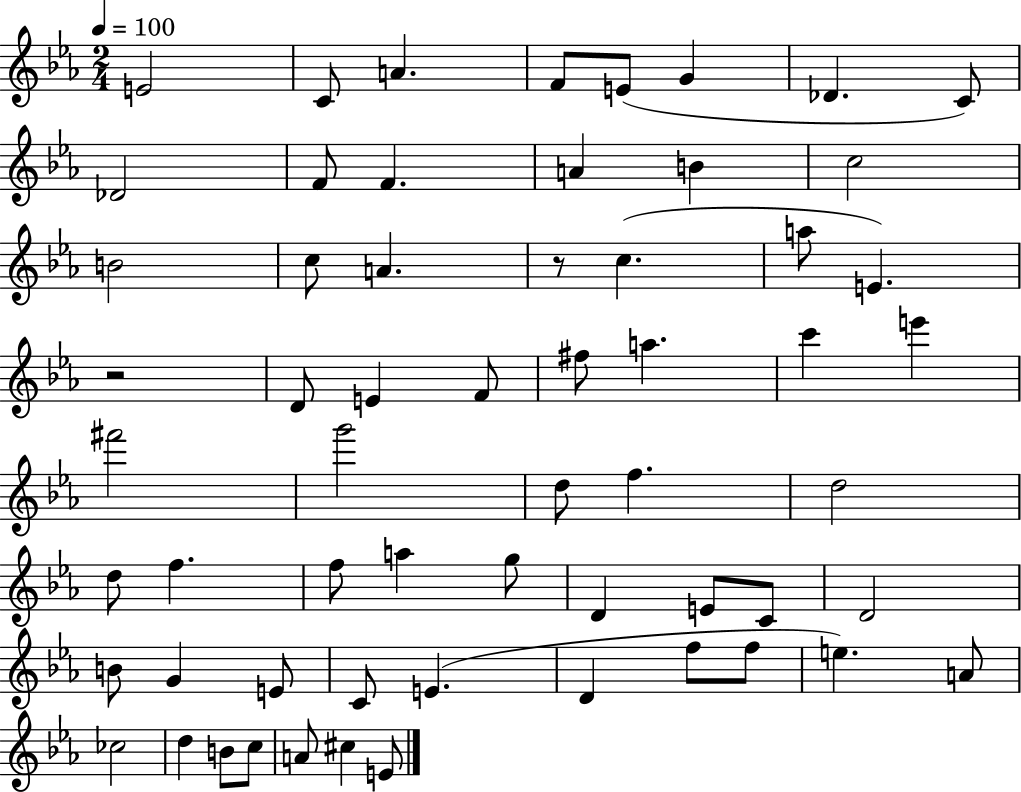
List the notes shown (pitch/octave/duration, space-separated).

E4/h C4/e A4/q. F4/e E4/e G4/q Db4/q. C4/e Db4/h F4/e F4/q. A4/q B4/q C5/h B4/h C5/e A4/q. R/e C5/q. A5/e E4/q. R/h D4/e E4/q F4/e F#5/e A5/q. C6/q E6/q F#6/h G6/h D5/e F5/q. D5/h D5/e F5/q. F5/e A5/q G5/e D4/q E4/e C4/e D4/h B4/e G4/q E4/e C4/e E4/q. D4/q F5/e F5/e E5/q. A4/e Cb5/h D5/q B4/e C5/e A4/e C#5/q E4/e